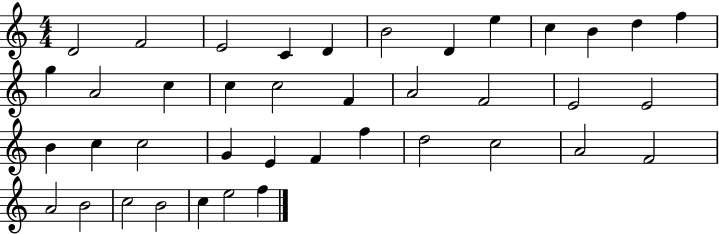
X:1
T:
M:4/4
L:1/8
K:C
D4 F4 | E4 C2 D2 | B4 D2 e2 | c2 B2 d2 f2 |
g2 A4 c2 | c2 c4 F2 | A4 F4 | E4 E4 |
B2 c2 c4 | G2 E2 F2 f2 | d4 c4 | A4 F4 |
A4 B4 | c4 B4 | c2 e4 f2 |]